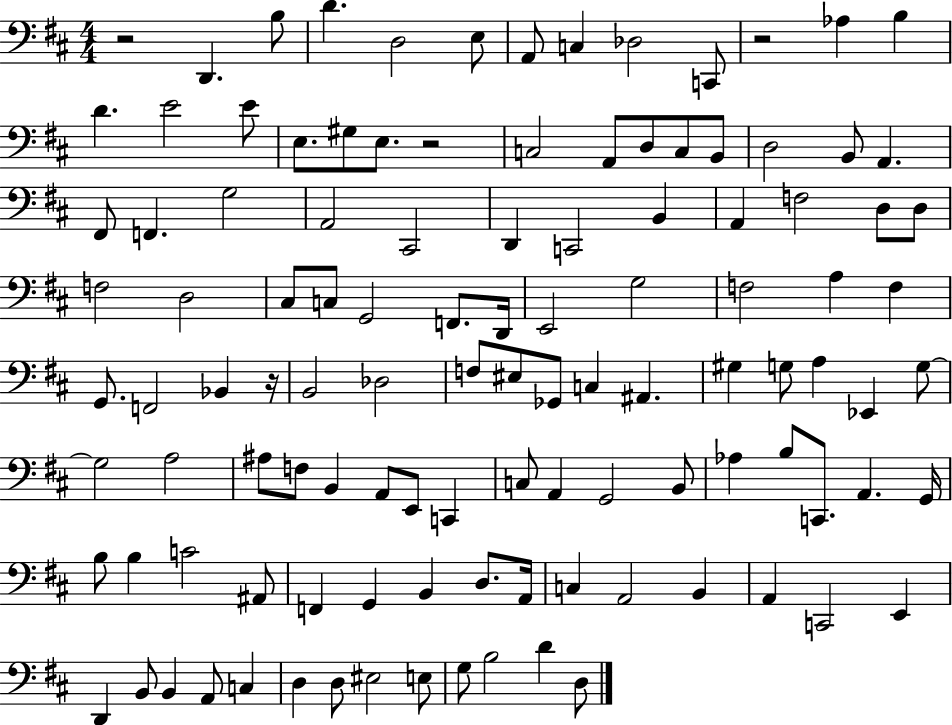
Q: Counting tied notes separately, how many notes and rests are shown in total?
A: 113